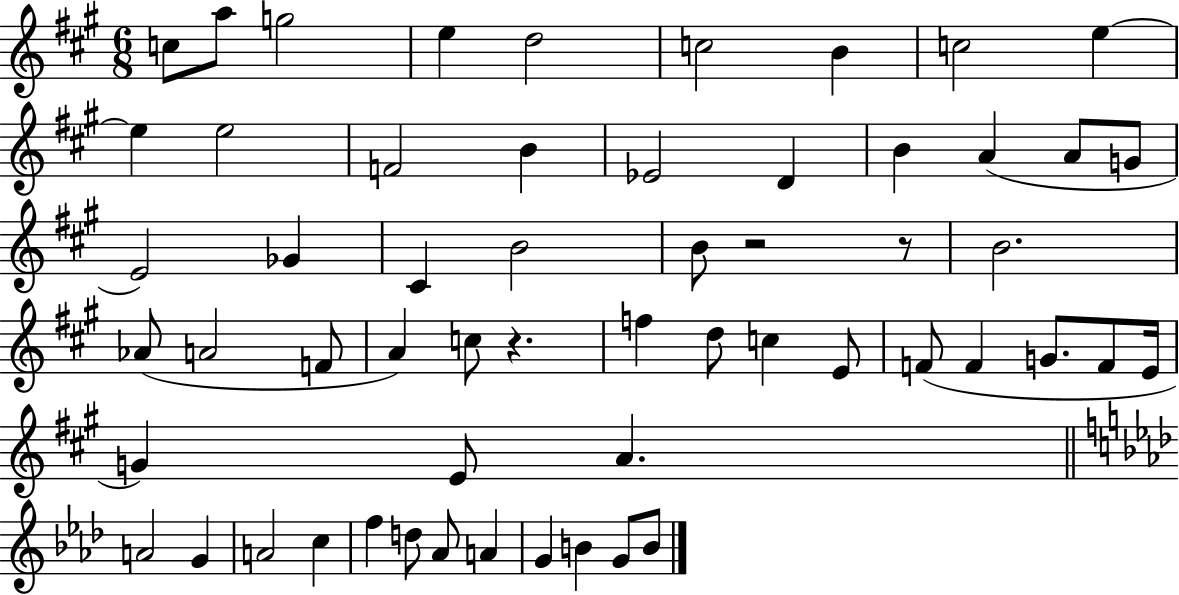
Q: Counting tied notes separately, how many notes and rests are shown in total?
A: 57